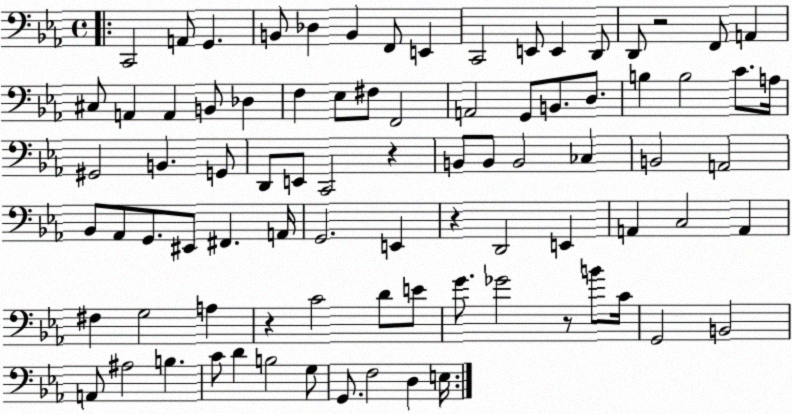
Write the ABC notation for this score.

X:1
T:
M:C
L:1/8
K:Eb clef=bass
|: C,,4 =A,, G,,3 | =B,, _D,2 =B,,2 F,, =E,,2 | C,,4 =E,, =E,,2 D,, | D,, z4 F,, =A,,2 |
^C, =A,,2 =A,,2 =B,, _D,2 | F,2 E, ^F, =F,,4 | =A,,4 G,, =B,,3/2 D,3/2 | =B,2 =B,4 C3/2 =A,/2 |
^G,,4 =B,,3 =G,, | D,, =E,, C,,4 z2 | =B,, =B,, =B,,4 _C,2 | =B,,4 =A,,4 |
B,, A,, G,,3/2 ^E,, ^F,,3 =A,,/2 | G,,6 =E,,2 | z2 D,,4 =E,,2 | =A,,2 C,4 =A,,2 |
^F,2 G,4 =A,2 | z2 C4 D =E | G3/2 _G4 z =B C/2 | G,,4 =B,,4 |
=A,, ^A,4 =B,3 | C D2 =B,4 G, | G,,3/2 F,4 D,2 =E,/2 :|